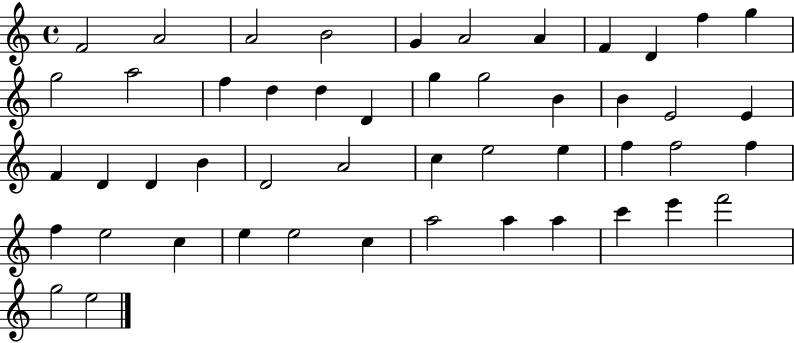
X:1
T:
M:C
L:1/8
K:C
F4 A4 | A4 B4 | G2 A4 A2 | F2 D2 f2 g2 |
g4 a4 | f2 d2 d2 D2 | g2 g4 B2 | B2 E4 E2 |
F2 D2 D2 B2 | D4 A4 | c2 e4 e2 | f2 f4 f2 |
f2 e4 c2 | e2 e4 c2 | a4 a2 a2 | c'2 e'2 f'4 |
g4 e4 |]